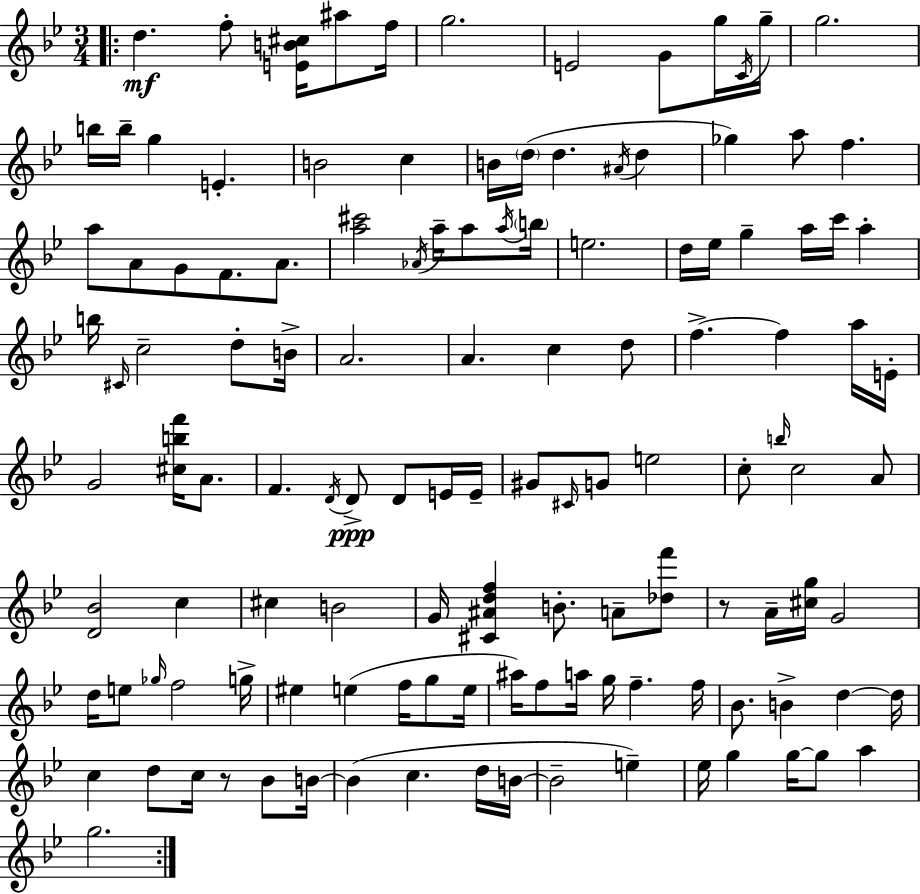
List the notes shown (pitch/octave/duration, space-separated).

D5/q. F5/e [E4,B4,C#5]/s A#5/e F5/s G5/h. E4/h G4/e G5/s {C4/s} G5/s G5/h. B5/s B5/s G5/q E4/q. B4/h C5/q B4/s D5/s D5/q. {A#4/s} D5/q Gb5/q A5/e F5/q. A5/e A4/e G4/e F4/e. A4/e. [A5,C#6]/h {Ab4/s} A5/s A5/e {A5/s} B5/s E5/h. D5/s Eb5/s G5/q A5/s C6/s A5/q B5/s {C#4/s} C5/h D5/e B4/s A4/h. A4/q. C5/q D5/e F5/q. F5/q A5/s E4/s G4/h [C#5,B5,F6]/s A4/e. F4/q. {D4/s} D4/e D4/e E4/s E4/s G#4/e {C#4/s} G4/e E5/h C5/e {B5/s} C5/h A4/e [D4,Bb4]/h C5/q C#5/q B4/h G4/s [C#4,A#4,D5,F5]/q B4/e. A4/e [Db5,F6]/e R/e A4/s [C#5,G5]/s G4/h D5/s E5/e {Gb5/s} F5/h G5/s E#5/q E5/q F5/s G5/e E5/s A#5/s F5/e A5/s G5/s F5/q. F5/s Bb4/e. B4/q D5/q D5/s C5/q D5/e C5/s R/e Bb4/e B4/s B4/q C5/q. D5/s B4/s B4/h E5/q Eb5/s G5/q G5/s G5/e A5/q G5/h.